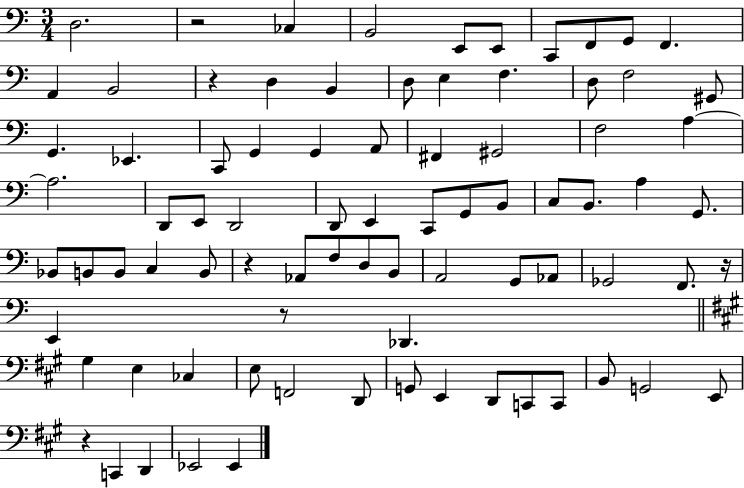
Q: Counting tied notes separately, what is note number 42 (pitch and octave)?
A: G2